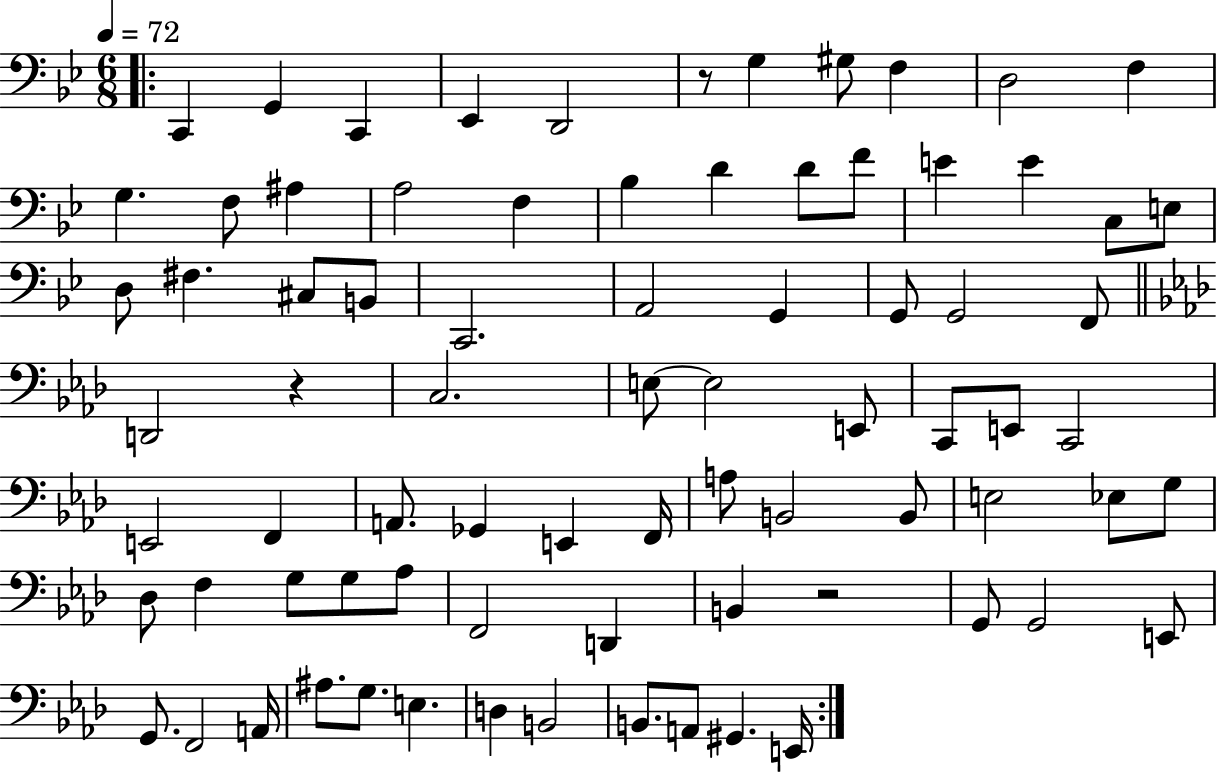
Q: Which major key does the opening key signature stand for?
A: Bb major